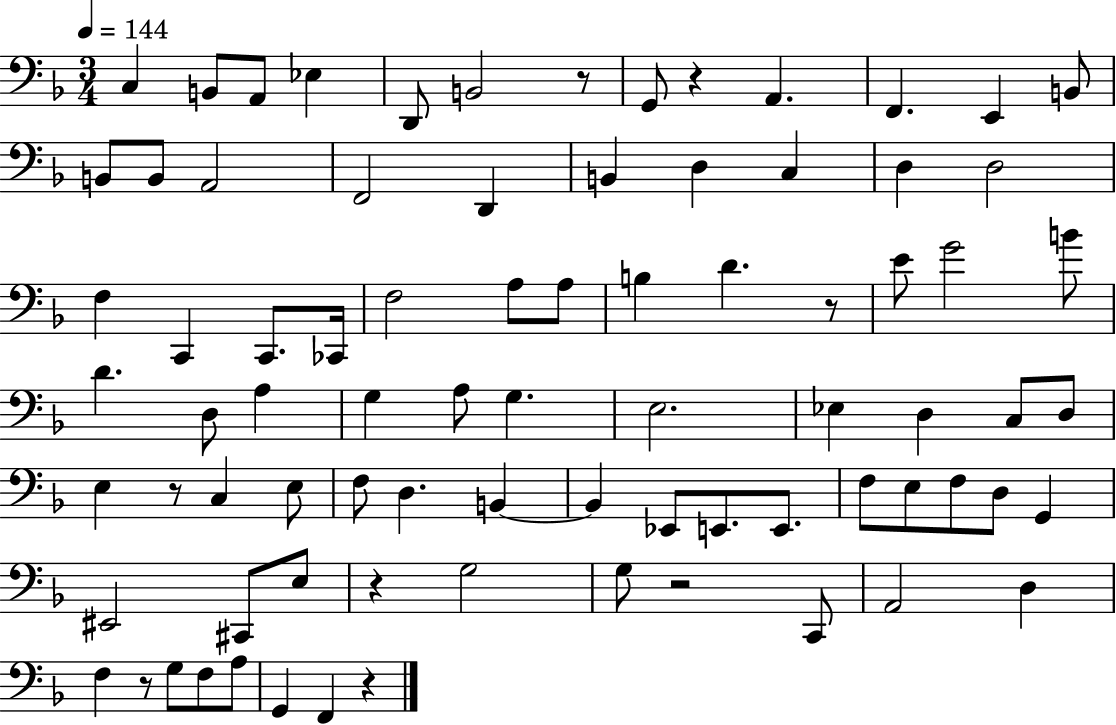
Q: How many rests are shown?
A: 8